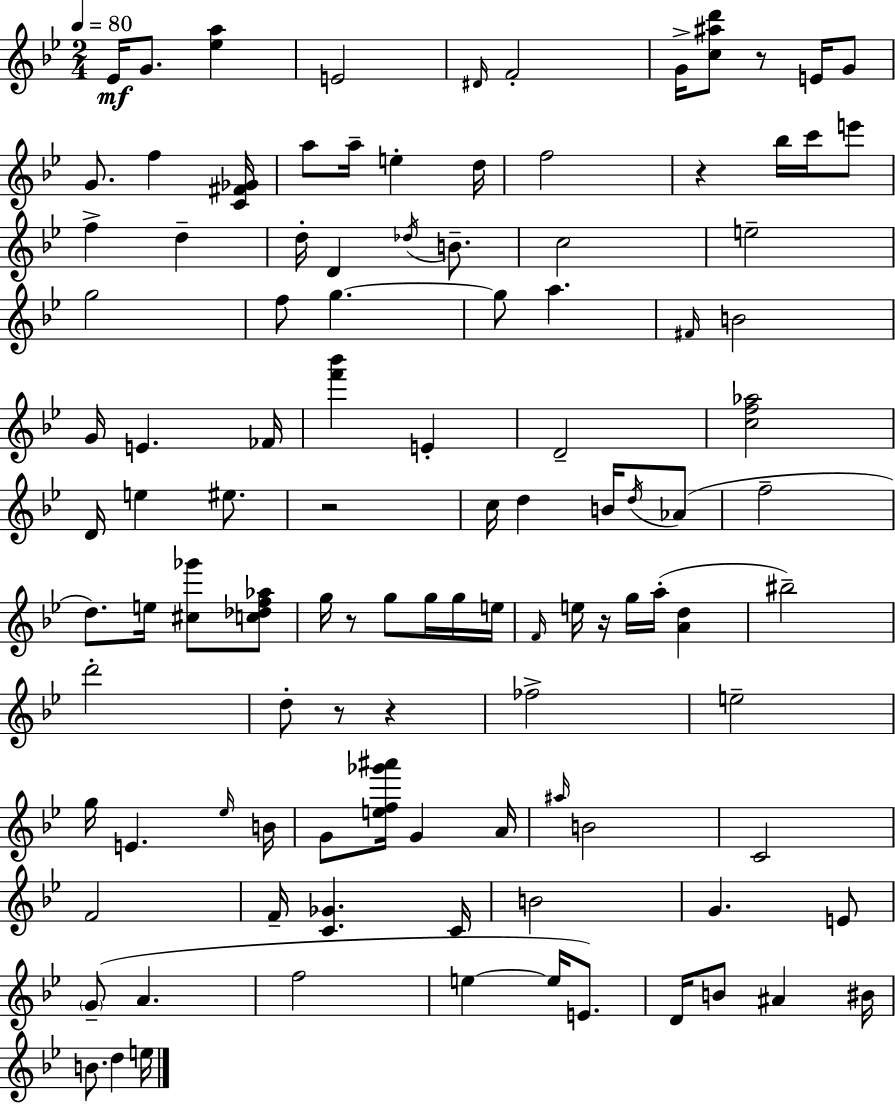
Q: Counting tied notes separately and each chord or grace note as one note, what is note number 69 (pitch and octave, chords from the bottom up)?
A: D5